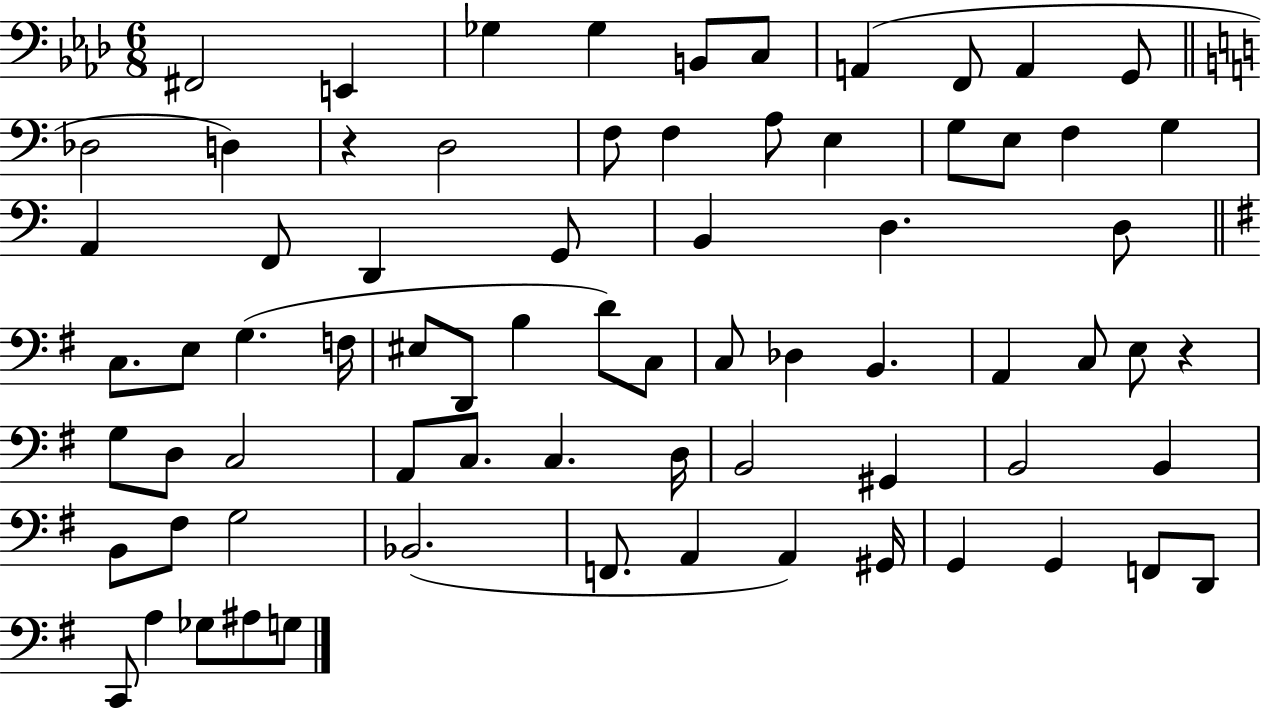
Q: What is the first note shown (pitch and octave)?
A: F#2